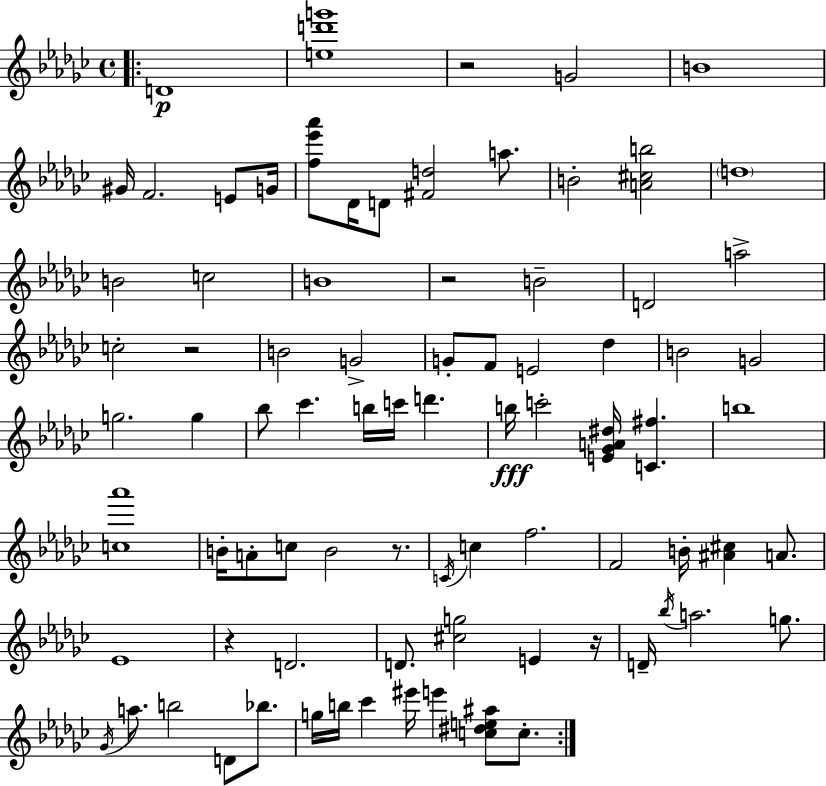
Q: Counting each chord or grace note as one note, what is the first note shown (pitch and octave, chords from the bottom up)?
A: D4